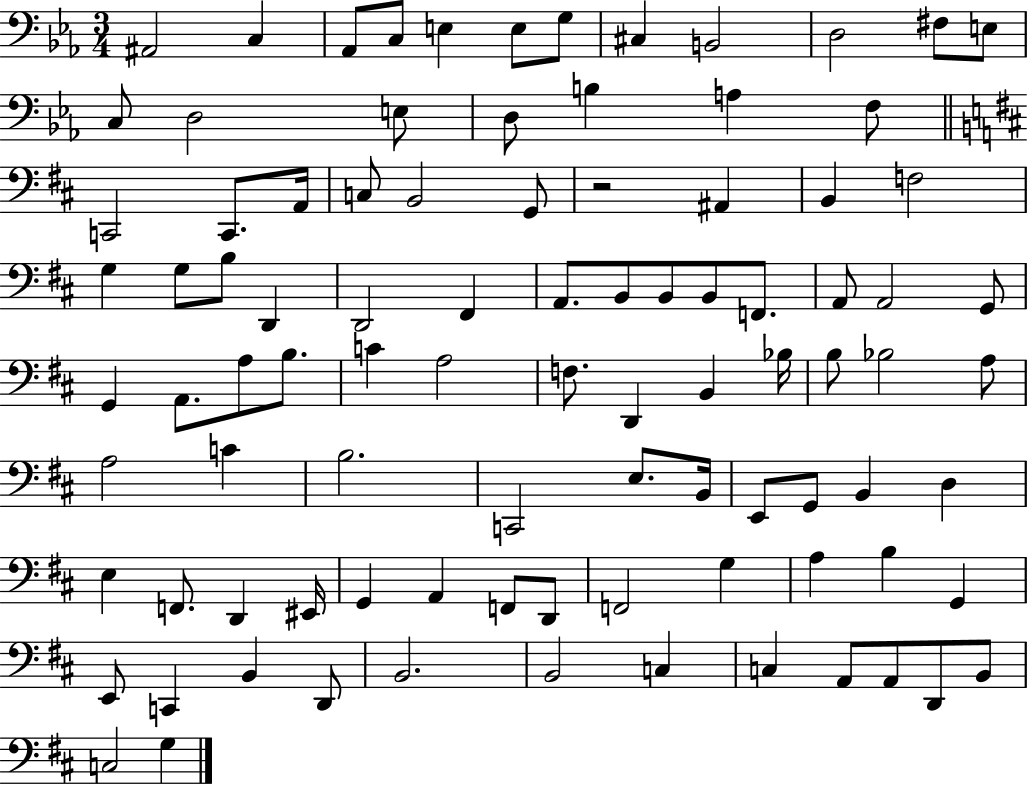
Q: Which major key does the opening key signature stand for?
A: Eb major